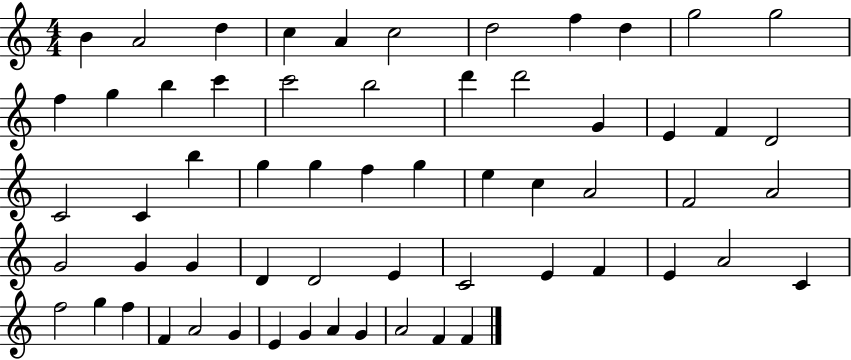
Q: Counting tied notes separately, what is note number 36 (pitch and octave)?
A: G4